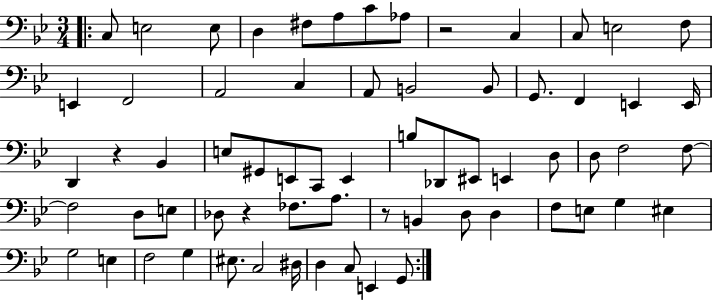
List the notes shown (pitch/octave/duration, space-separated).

C3/e E3/h E3/e D3/q F#3/e A3/e C4/e Ab3/e R/h C3/q C3/e E3/h F3/e E2/q F2/h A2/h C3/q A2/e B2/h B2/e G2/e. F2/q E2/q E2/s D2/q R/q Bb2/q E3/e G#2/e E2/e C2/e E2/q B3/e Db2/e E#2/e E2/q D3/e D3/e F3/h F3/e F3/h D3/e E3/e Db3/e R/q Fb3/e. A3/e. R/e B2/q D3/e D3/q F3/e E3/e G3/q E#3/q G3/h E3/q F3/h G3/q E#3/e. C3/h D#3/s D3/q C3/e E2/q G2/e